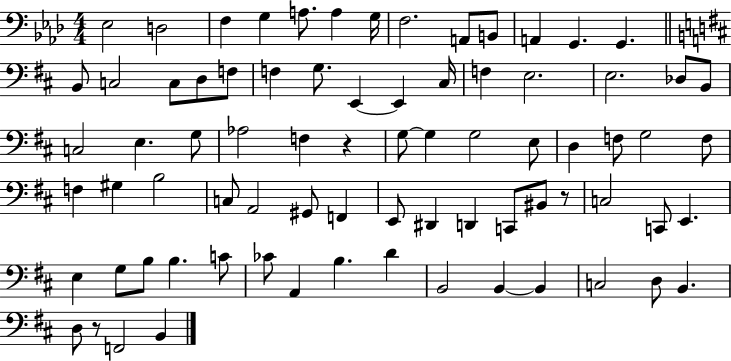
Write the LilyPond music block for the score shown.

{
  \clef bass
  \numericTimeSignature
  \time 4/4
  \key aes \major
  ees2 d2 | f4 g4 a8. a4 g16 | f2. a,8 b,8 | a,4 g,4. g,4. | \break \bar "||" \break \key d \major b,8 c2 c8 d8 f8 | f4 g8. e,4~ e,4 cis16 | f4 e2. | e2. des8 b,8 | \break c2 e4. g8 | aes2 f4 r4 | g8~ g4 g2 e8 | d4 f8 g2 f8 | \break f4 gis4 b2 | c8 a,2 gis,8 f,4 | e,8 dis,4 d,4 c,8 bis,8 r8 | c2 c,8 e,4. | \break e4 g8 b8 b4. c'8 | ces'8 a,4 b4. d'4 | b,2 b,4~ b,4 | c2 d8 b,4. | \break d8 r8 f,2 b,4 | \bar "|."
}